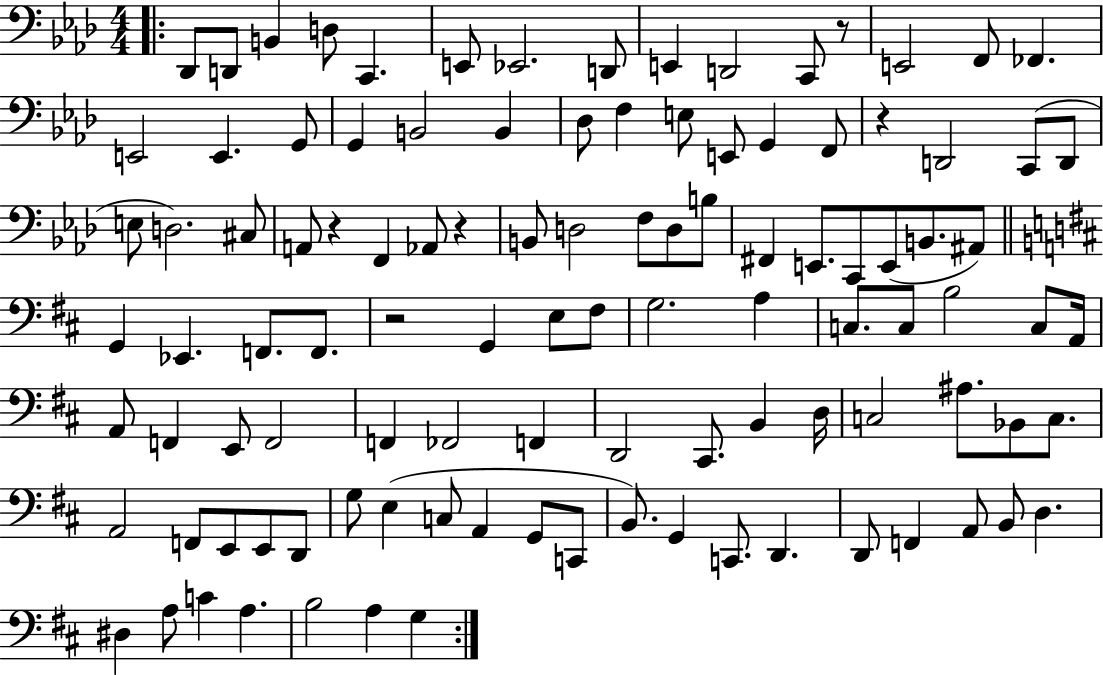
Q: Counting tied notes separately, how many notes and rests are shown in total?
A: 107